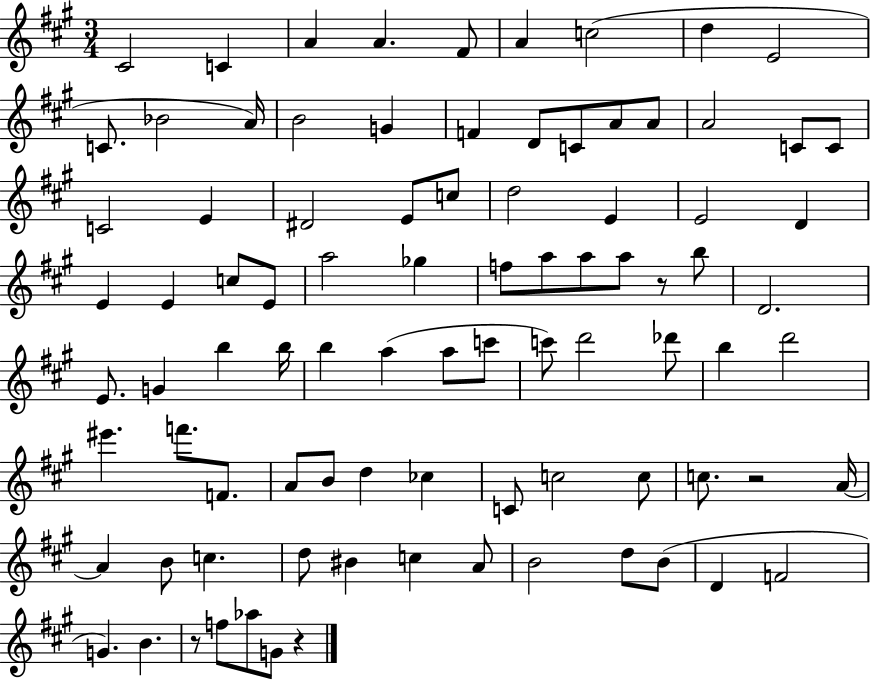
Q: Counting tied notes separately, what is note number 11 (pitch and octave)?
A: Bb4